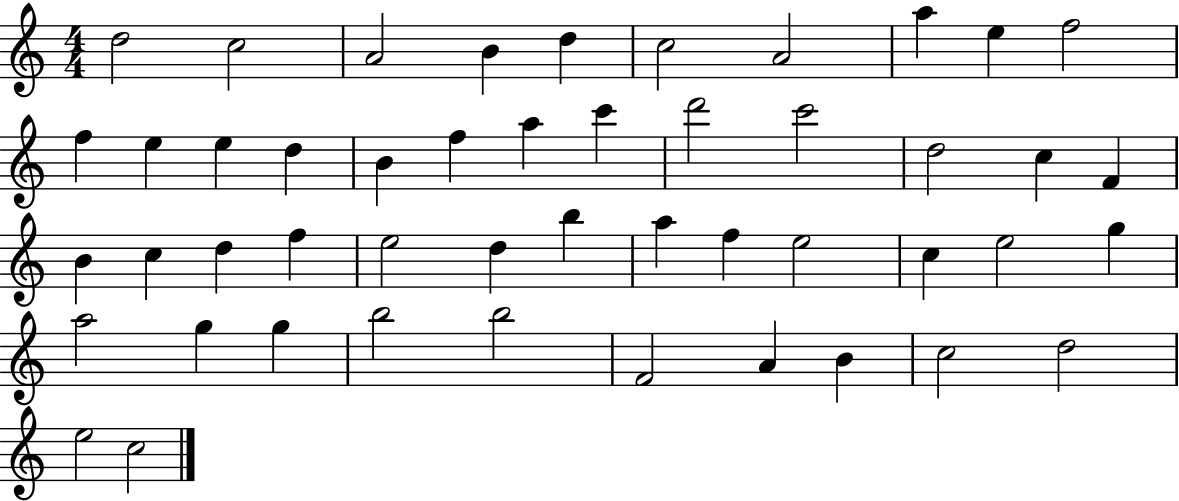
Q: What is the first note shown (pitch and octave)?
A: D5